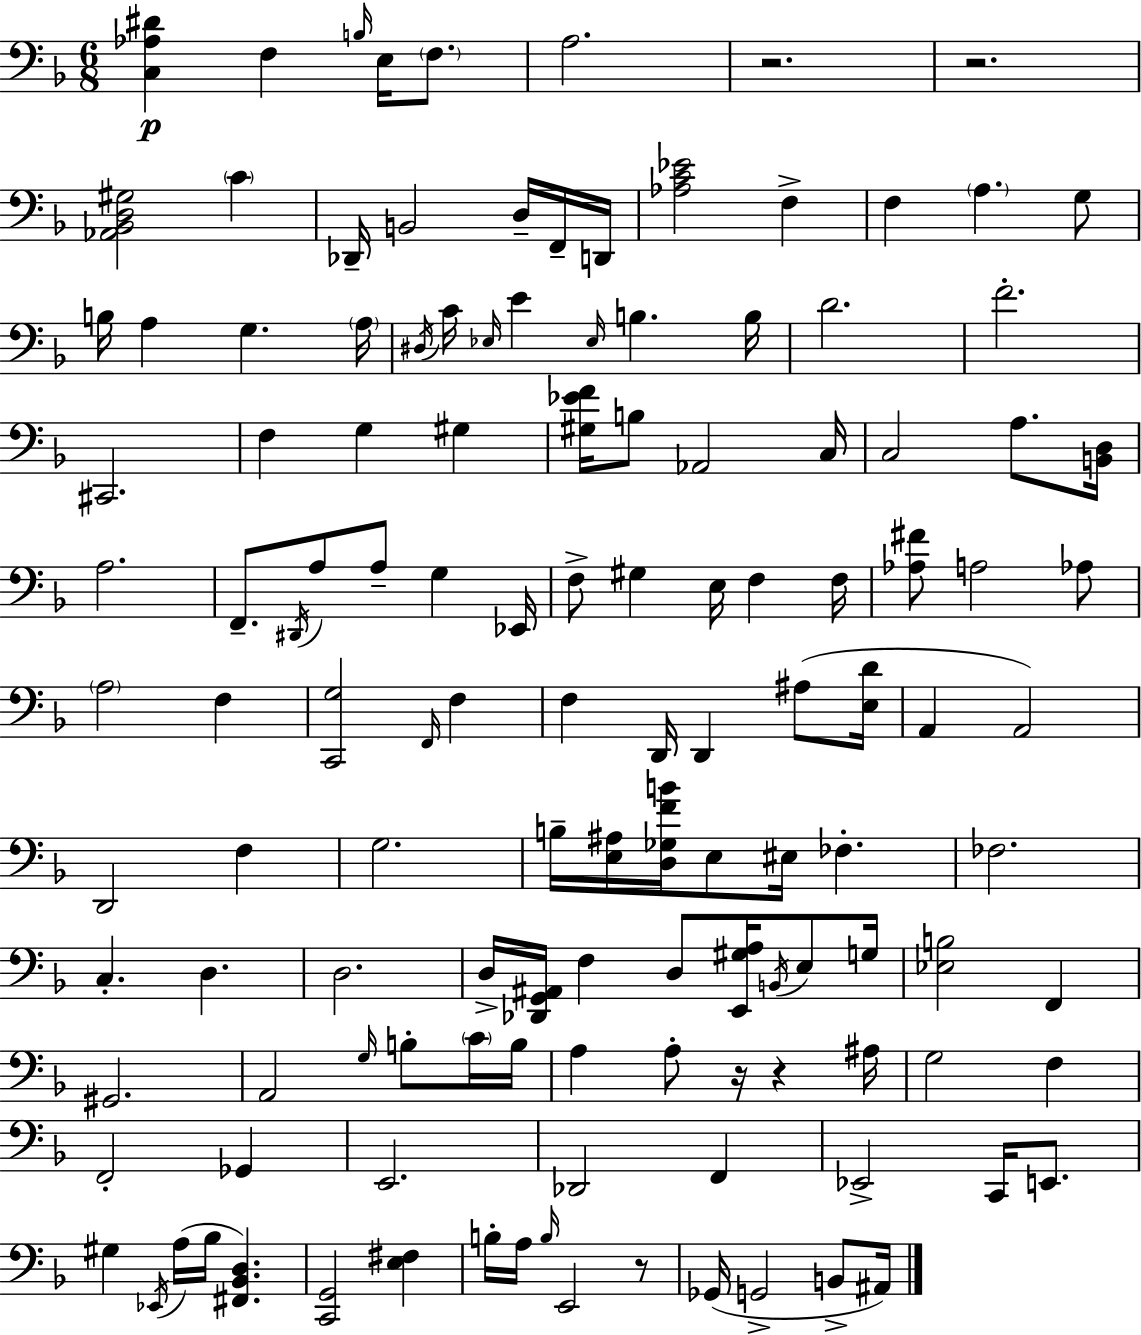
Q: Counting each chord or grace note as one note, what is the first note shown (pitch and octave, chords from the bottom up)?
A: [C3,Ab3,D#4]